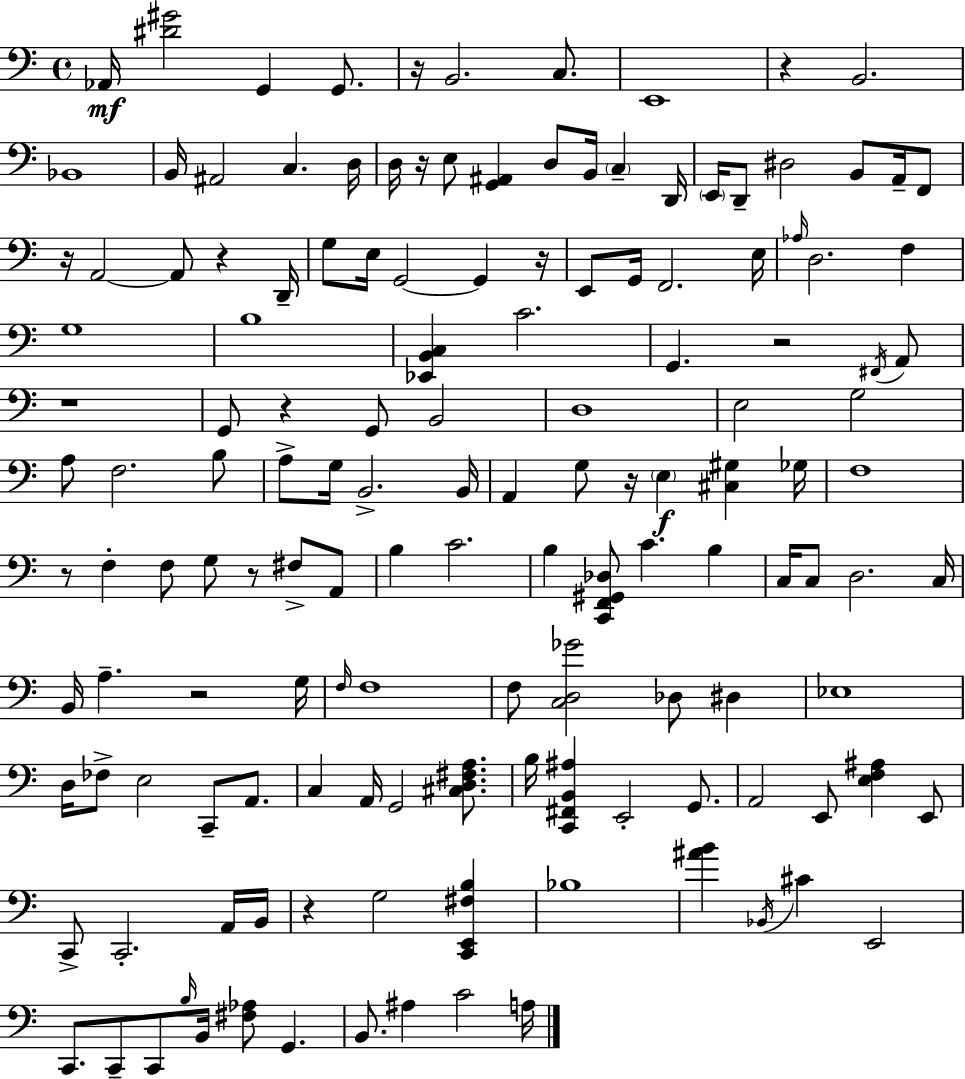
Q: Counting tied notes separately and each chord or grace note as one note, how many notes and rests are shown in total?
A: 144